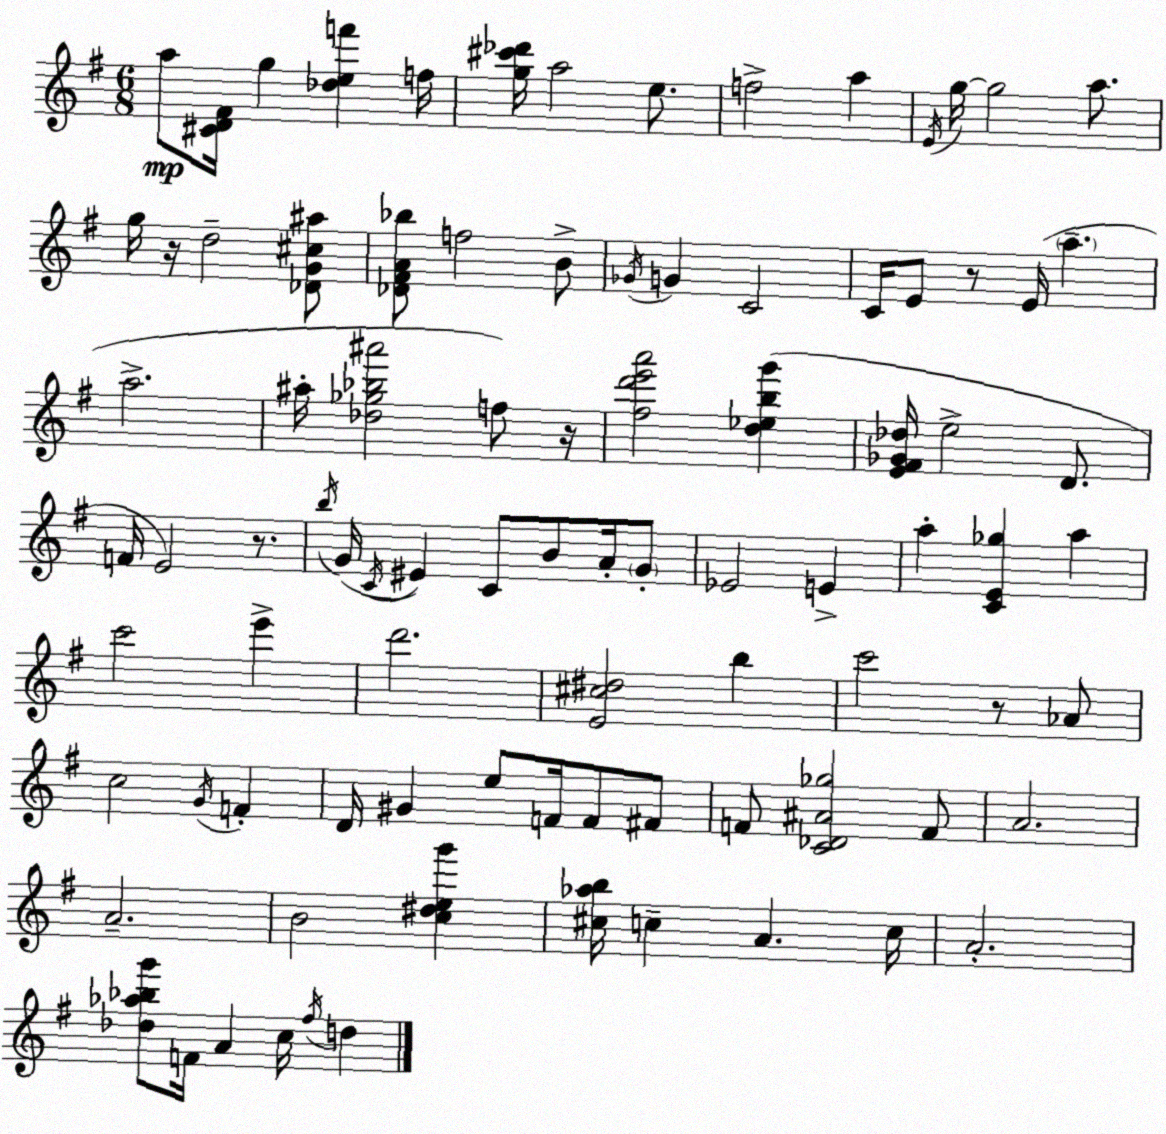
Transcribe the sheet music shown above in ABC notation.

X:1
T:
M:6/8
L:1/8
K:Em
!mp!a [^CDF]/2 g2 [_de=f']2 =f/2 | [g^c'_d']/2 a4 e3/2 | !accent!=f4 a2 | {/E/2} g/2- g4 a3/2 |
g/2 z/2 !tenuto!d4 [_DG^c^a] | [_DFA_b] =f4 !accent!=B | {/_G/2} =G2 C4 | C/2 E z (E/2 !tenuto!a3 |
!accent!a6 | .^a/2 [_d_g_b^a']4 =f) z/2 | [fd'e'a']4 ([d_ebg']2 | [EF_G_d]/2 !accent!e4 =D3/2 |
=F/2 E4) z3/2 | {/b/2} (G/2 {/C/2} ^E2) C B .A/2 .G | _E4 !accent!=E2 | .a2 [CE_g]2 a2 |
c'4 !accent!e'2 | d'6 | [E^c^d]4 b2 | c'4 z _A |
c4 {/G/2} .=F2 | D/2 ^G2 e =F/2 =F ^F | =F [C_D^A_g]4 =F | A6 |
!tenuto!A6 | B4 [c^deg']2 | [^c_ab]/2 !tenuto!=c2 =A3 =c/2 | .A6 |
[_d_a_bg'] =F/2 =A2 c/2 {/^f/2} =d2 |]